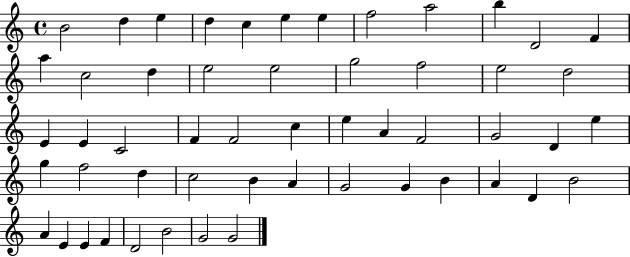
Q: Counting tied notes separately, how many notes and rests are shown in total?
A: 53